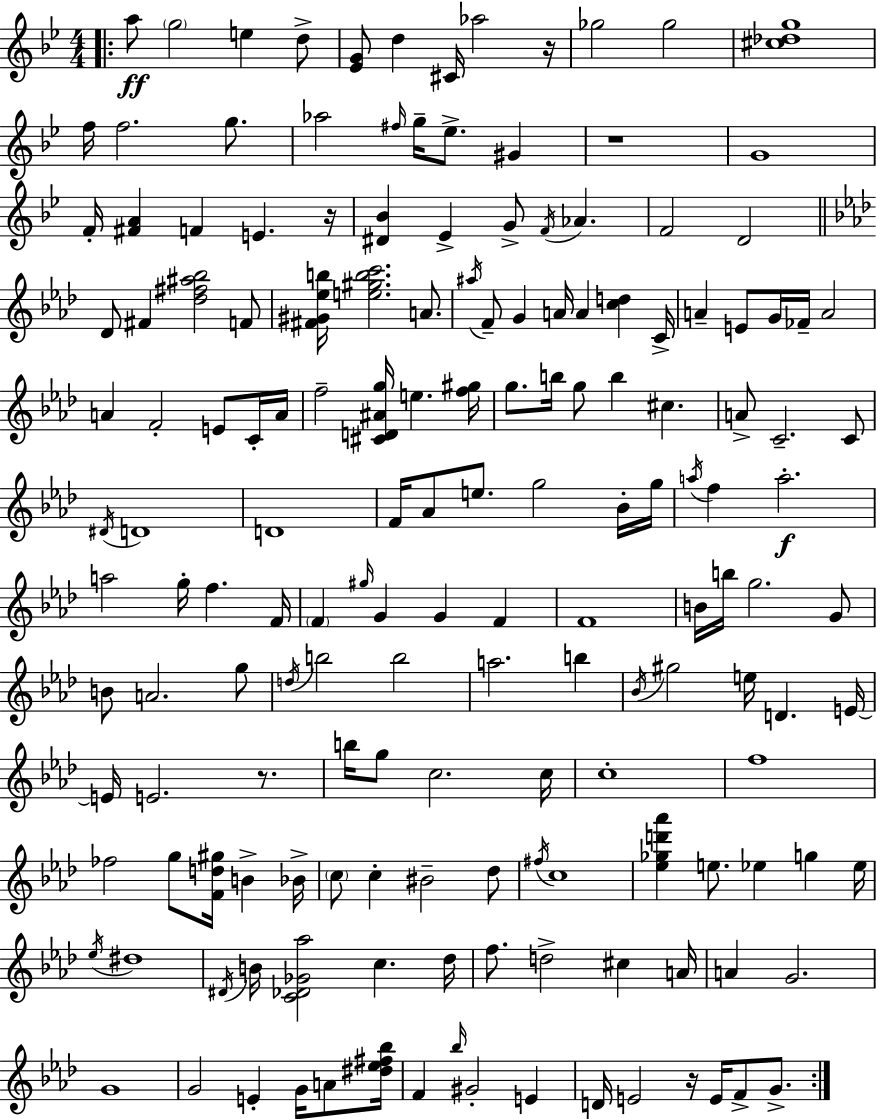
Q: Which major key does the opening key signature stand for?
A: Bb major